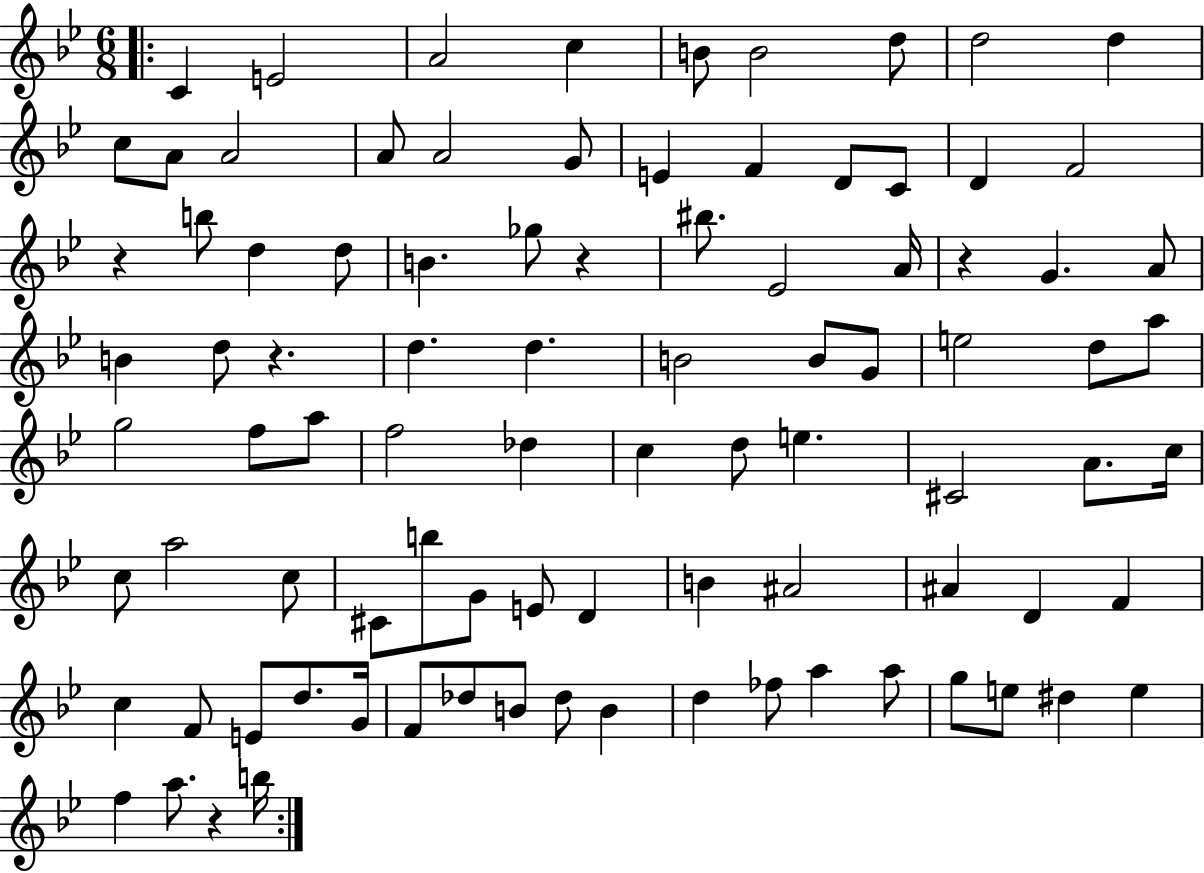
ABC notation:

X:1
T:
M:6/8
L:1/8
K:Bb
|: C2 =E4 | A4 c2 | =B =B4 d | d4 d2 |
c A A4 | A A4 G | =E2 F2 D C | D2 F4 |
z2 =b d2 d | =B3 _g z2 | ^b3/2 E4 A/2 | z2 G3 A |
=B2 d z3 | d3 d3 | =B4 =B G | =e4 d a |
g4 f a | f4 _d2 | c2 d =e3 | ^C4 A3/2 =c/2 |
c a4 c | ^C =b G =E D2 | =B2 ^A4 | ^A2 D2 F2 |
c2 F =E d3/2 G/2 | F _d =B _d =B2 | d2 _f a2 a | g =e ^d2 =e2 |
f2 a3/2 z2 =b/2 :|